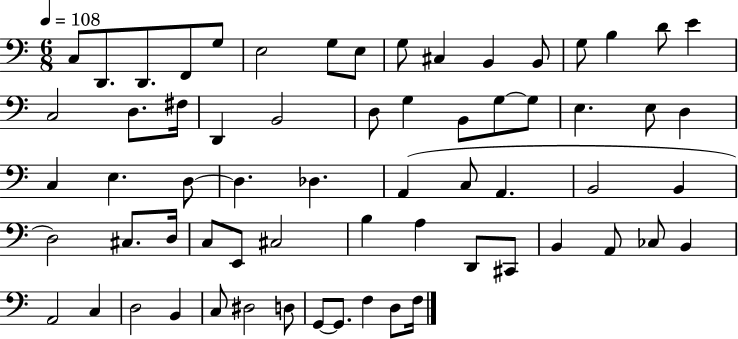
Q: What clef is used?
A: bass